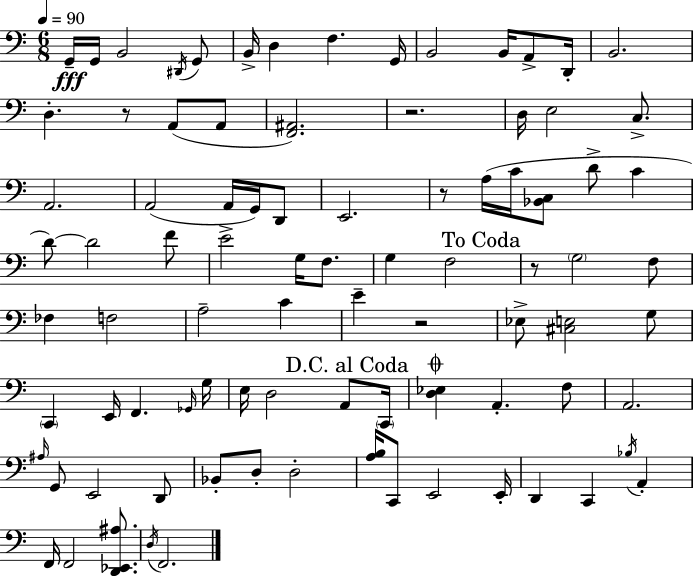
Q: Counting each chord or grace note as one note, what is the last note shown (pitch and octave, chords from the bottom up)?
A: F2